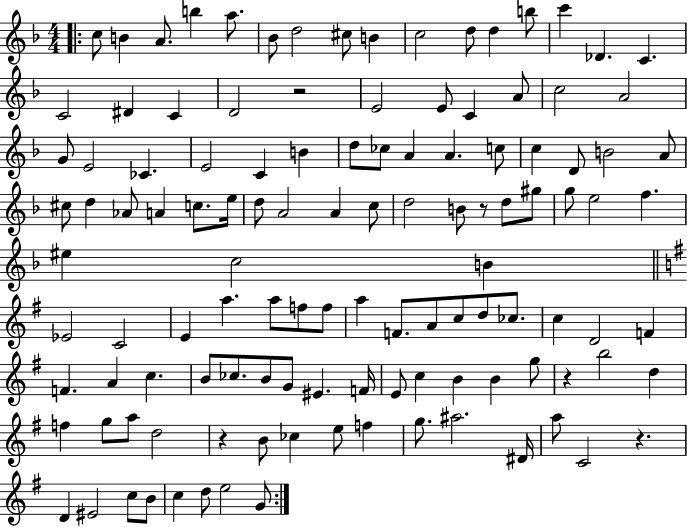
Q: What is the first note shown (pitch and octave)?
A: C5